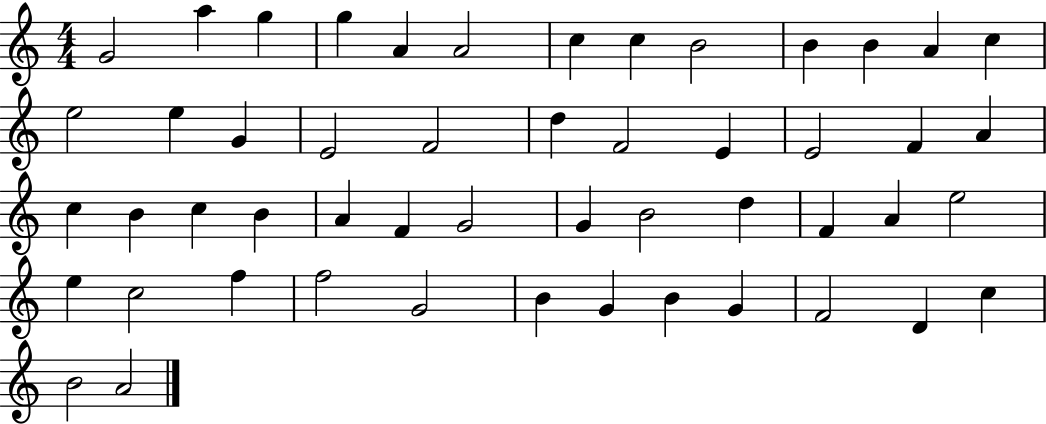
G4/h A5/q G5/q G5/q A4/q A4/h C5/q C5/q B4/h B4/q B4/q A4/q C5/q E5/h E5/q G4/q E4/h F4/h D5/q F4/h E4/q E4/h F4/q A4/q C5/q B4/q C5/q B4/q A4/q F4/q G4/h G4/q B4/h D5/q F4/q A4/q E5/h E5/q C5/h F5/q F5/h G4/h B4/q G4/q B4/q G4/q F4/h D4/q C5/q B4/h A4/h